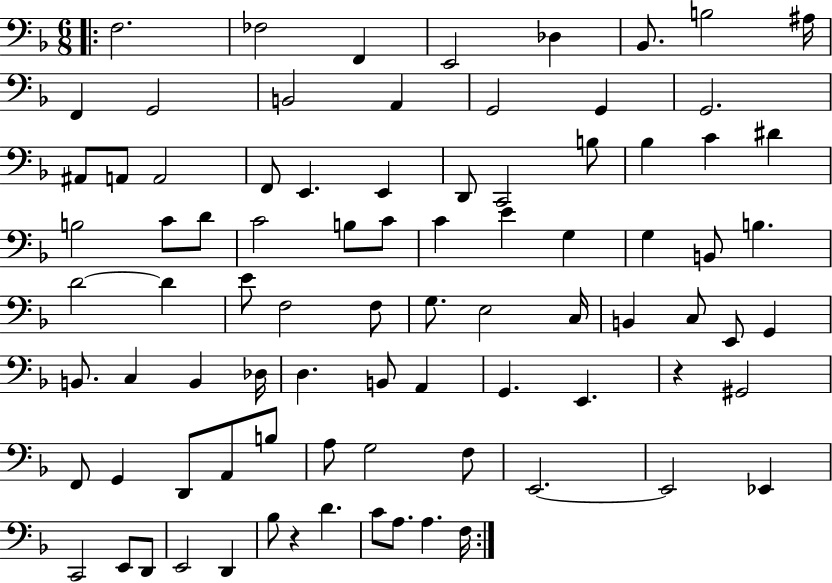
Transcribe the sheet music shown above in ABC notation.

X:1
T:
M:6/8
L:1/8
K:F clef=bass
|: F,6 | _F,4 =F,,2 | E,,4 _D,2 | B,,3/2 =B,4 ^A,/2 |
F,,2 G,,4 | =B,,4 A,,2 | G,,4 G,,2 | G,,6 |
^A,, =A,, =A,,4 | F,, E,,3 E,,2 | D,, C,,4 =B, | B,2 C2 ^D2 |
=B,4 C D | C4 =B, C | C2 E2 G,2 | G,2 =B,, =B,3 |
D4- D2 | E F,4 F, | G,3/2 E,4 C,/2 | =B,,2 C, E,, G,,2 |
=B,,3/2 C,2 =B,,2 _D,/2 | D,3 =B,, A,,2 | G,,3 E,,3 | z2 ^G,,4 |
F,, G,,2 D,, A,, =B, | A, G,4 F, | E,,6- | E,,4 _E,,2 |
C,,4 E,, D,, | E,,4 D,,2 | B, z2 D3 | C A,3/2 A,3 F,/2 :|